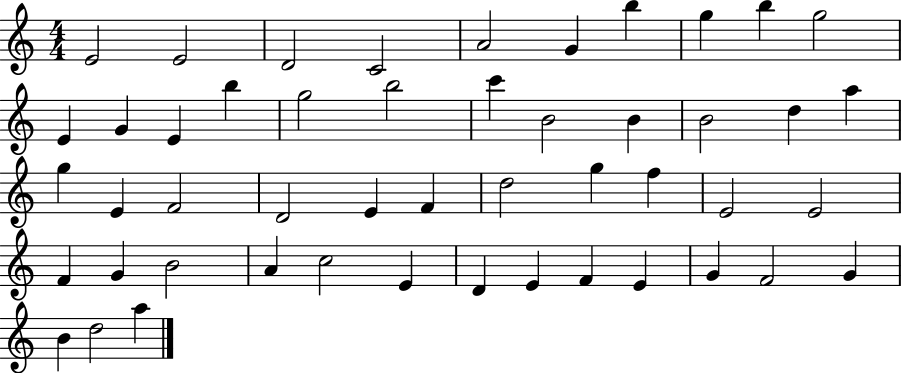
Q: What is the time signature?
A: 4/4